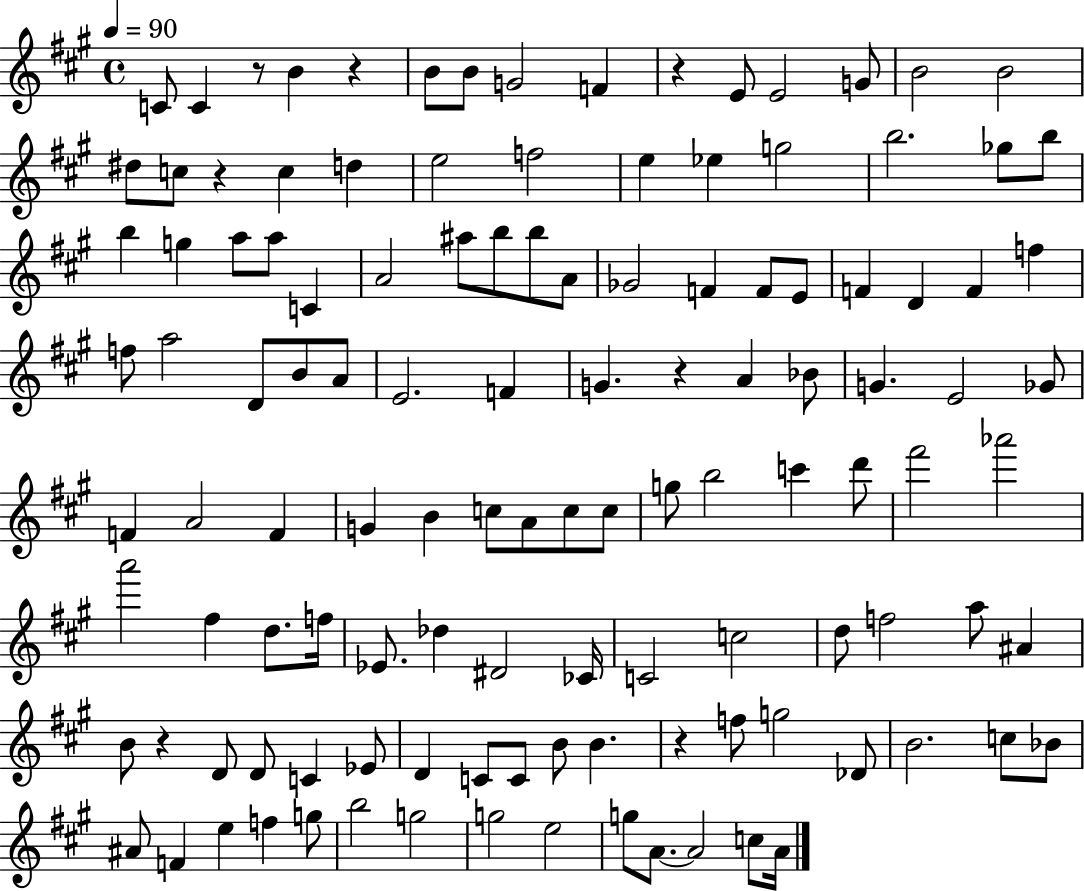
C4/e C4/q R/e B4/q R/q B4/e B4/e G4/h F4/q R/q E4/e E4/h G4/e B4/h B4/h D#5/e C5/e R/q C5/q D5/q E5/h F5/h E5/q Eb5/q G5/h B5/h. Gb5/e B5/e B5/q G5/q A5/e A5/e C4/q A4/h A#5/e B5/e B5/e A4/e Gb4/h F4/q F4/e E4/e F4/q D4/q F4/q F5/q F5/e A5/h D4/e B4/e A4/e E4/h. F4/q G4/q. R/q A4/q Bb4/e G4/q. E4/h Gb4/e F4/q A4/h F4/q G4/q B4/q C5/e A4/e C5/e C5/e G5/e B5/h C6/q D6/e F#6/h Ab6/h A6/h F#5/q D5/e. F5/s Eb4/e. Db5/q D#4/h Cb4/s C4/h C5/h D5/e F5/h A5/e A#4/q B4/e R/q D4/e D4/e C4/q Eb4/e D4/q C4/e C4/e B4/e B4/q. R/q F5/e G5/h Db4/e B4/h. C5/e Bb4/e A#4/e F4/q E5/q F5/q G5/e B5/h G5/h G5/h E5/h G5/e A4/e. A4/h C5/e A4/s